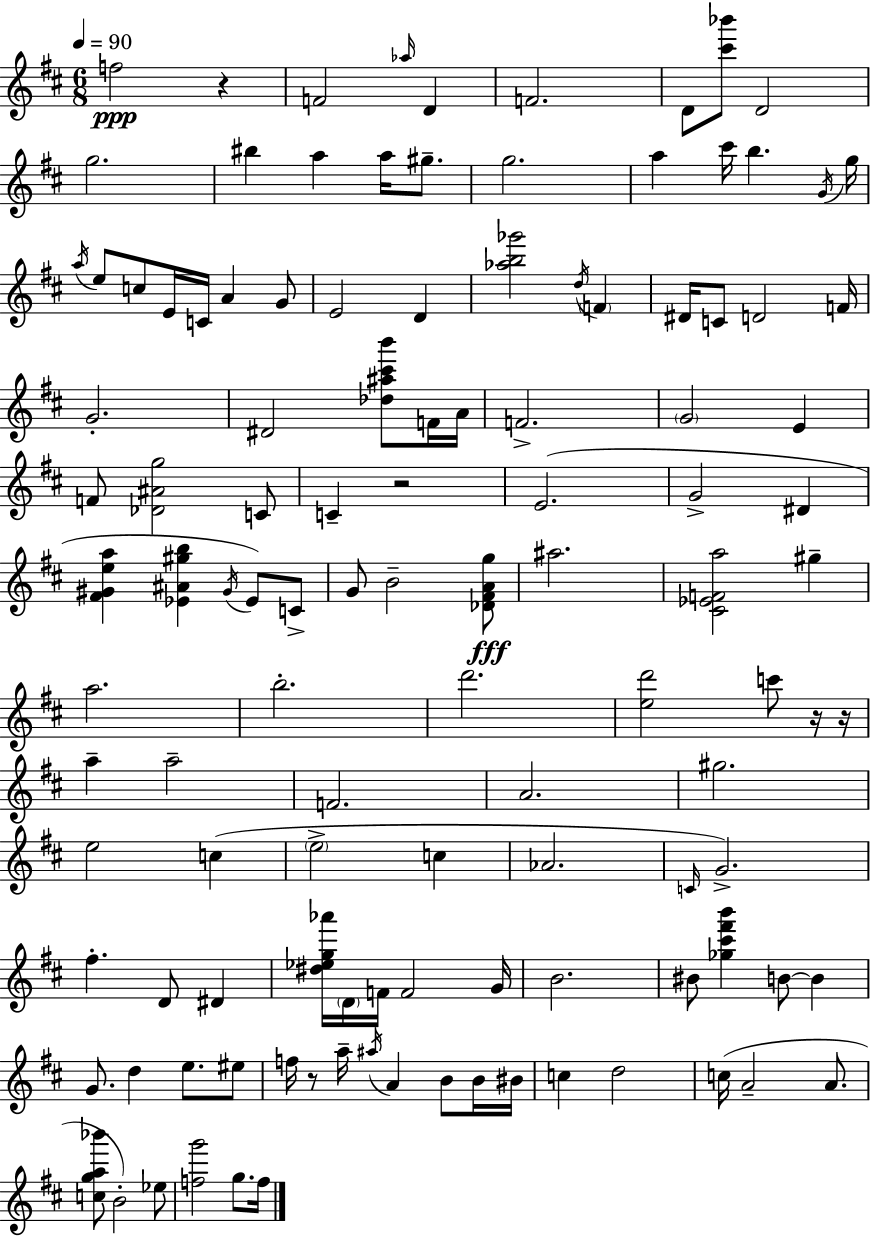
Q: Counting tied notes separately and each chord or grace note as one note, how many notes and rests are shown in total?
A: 118